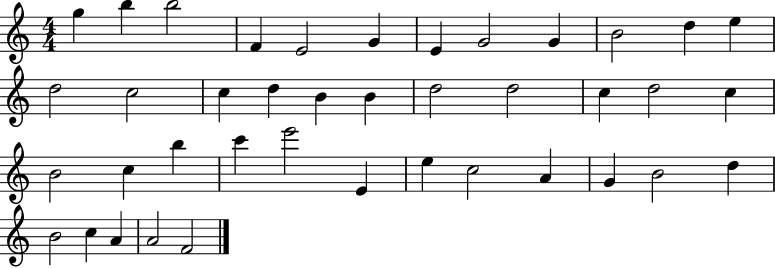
{
  \clef treble
  \numericTimeSignature
  \time 4/4
  \key c \major
  g''4 b''4 b''2 | f'4 e'2 g'4 | e'4 g'2 g'4 | b'2 d''4 e''4 | \break d''2 c''2 | c''4 d''4 b'4 b'4 | d''2 d''2 | c''4 d''2 c''4 | \break b'2 c''4 b''4 | c'''4 e'''2 e'4 | e''4 c''2 a'4 | g'4 b'2 d''4 | \break b'2 c''4 a'4 | a'2 f'2 | \bar "|."
}